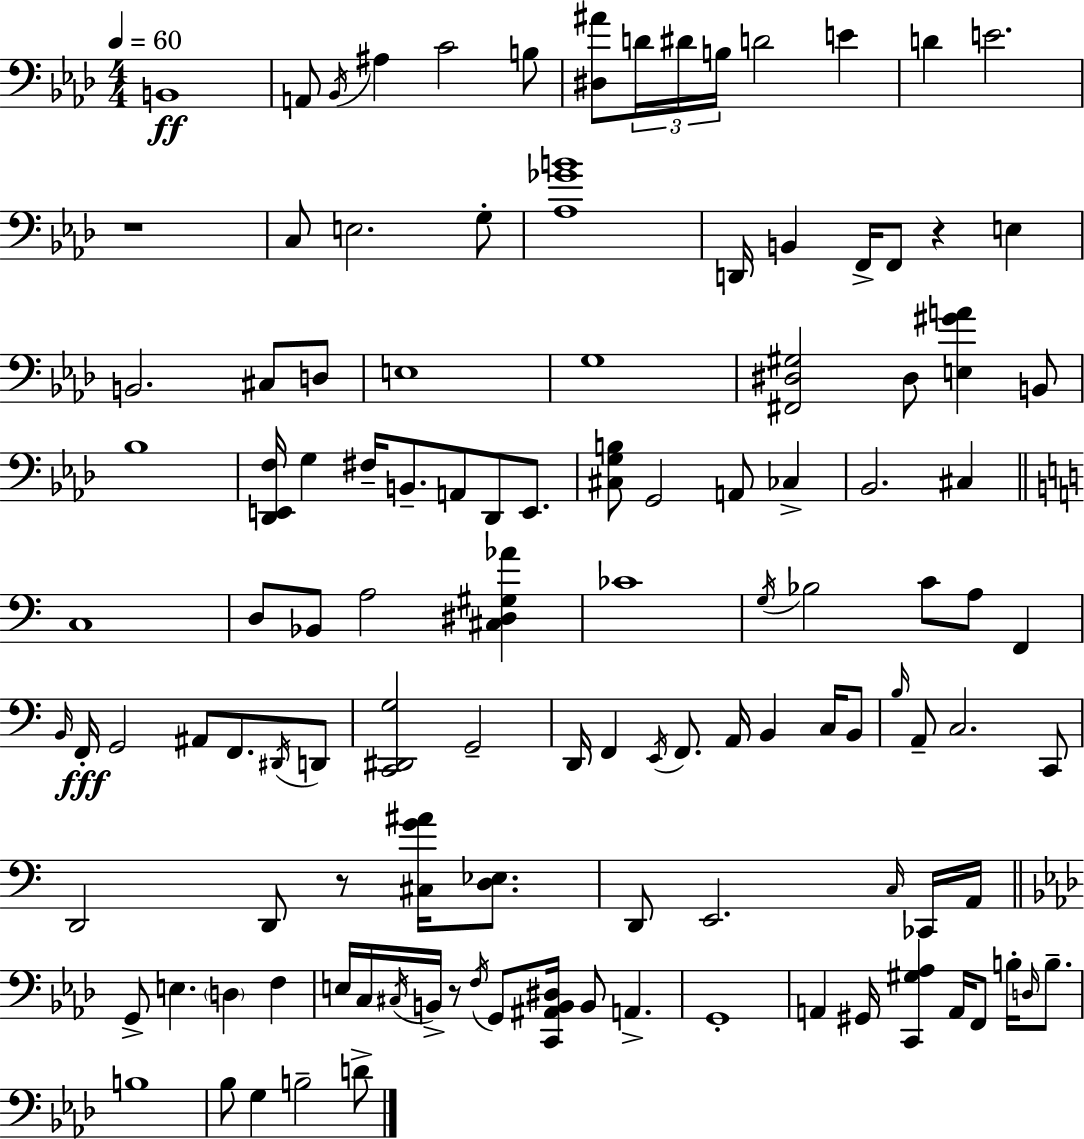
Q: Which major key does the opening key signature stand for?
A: Ab major